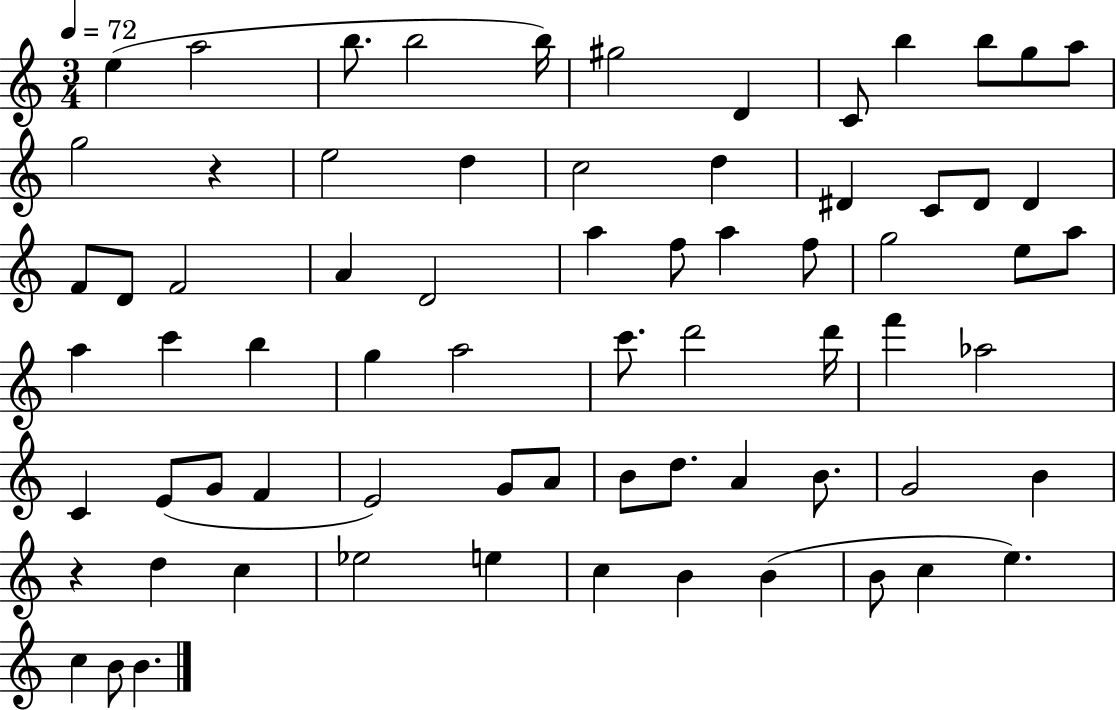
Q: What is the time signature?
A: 3/4